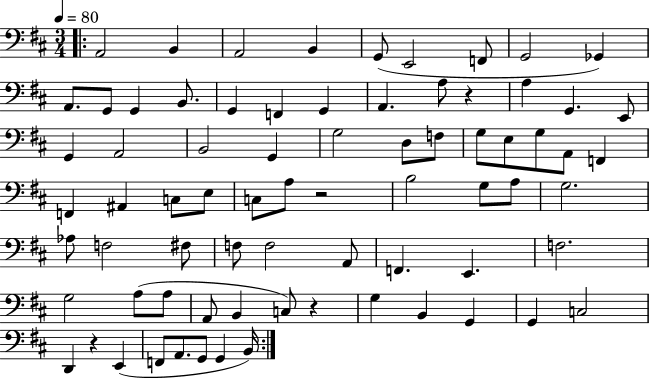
{
  \clef bass
  \numericTimeSignature
  \time 3/4
  \key d \major
  \tempo 4 = 80
  \repeat volta 2 { \bar ".|:" a,2 b,4 | a,2 b,4 | g,8( e,2 f,8 | g,2 ges,4) | \break a,8. g,8 g,4 b,8. | g,4 f,4 g,4 | a,4. a8 r4 | a4 g,4. e,8 | \break g,4 a,2 | b,2 g,4 | g2 d8 f8 | g8 e8 g8 a,8 f,4 | \break f,4 ais,4 c8 e8 | c8 a8 r2 | b2 g8 a8 | g2. | \break aes8 f2 fis8 | f8 f2 a,8 | f,4. e,4. | f2. | \break g2 a8( a8 | a,8 b,4 c8) r4 | g4 b,4 g,4 | g,4 c2 | \break d,4 r4 e,4( | f,8 a,8. g,8 g,4 b,16) | }
}